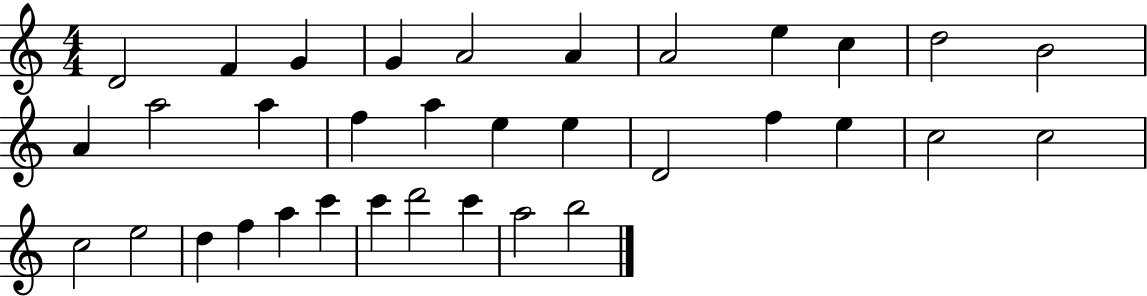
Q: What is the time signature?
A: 4/4